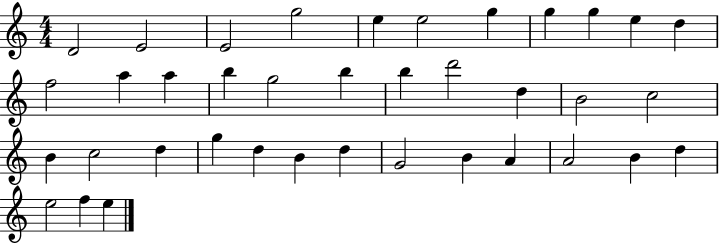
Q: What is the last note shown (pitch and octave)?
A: E5